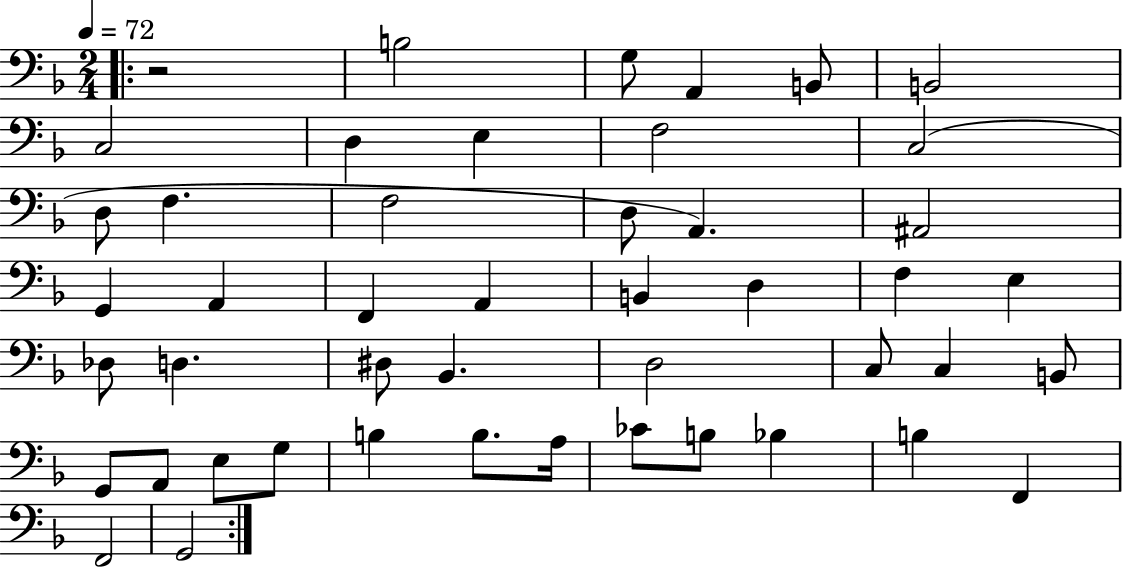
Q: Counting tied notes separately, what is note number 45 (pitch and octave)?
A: F2